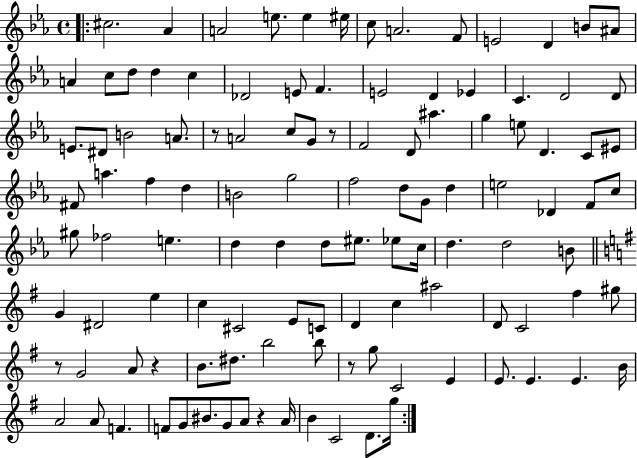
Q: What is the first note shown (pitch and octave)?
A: C#5